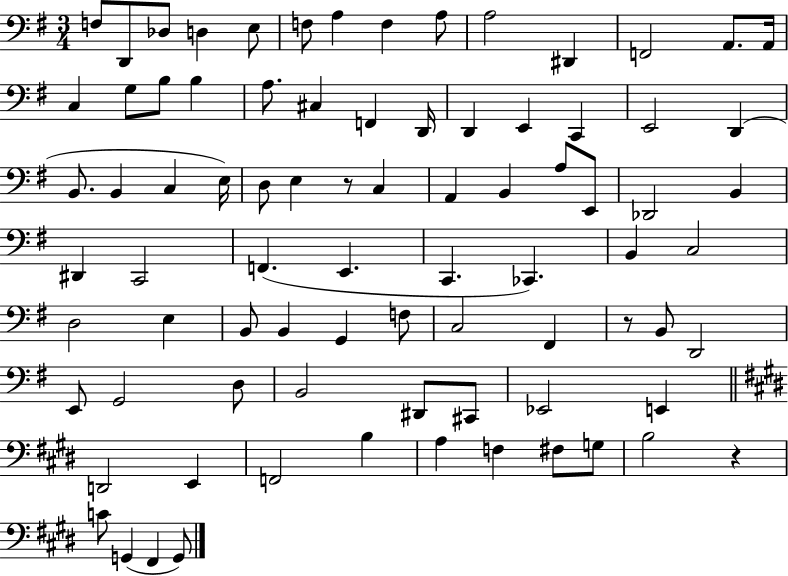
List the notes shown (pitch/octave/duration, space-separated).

F3/e D2/e Db3/e D3/q E3/e F3/e A3/q F3/q A3/e A3/h D#2/q F2/h A2/e. A2/s C3/q G3/e B3/e B3/q A3/e. C#3/q F2/q D2/s D2/q E2/q C2/q E2/h D2/q B2/e. B2/q C3/q E3/s D3/e E3/q R/e C3/q A2/q B2/q A3/e E2/e Db2/h B2/q D#2/q C2/h F2/q. E2/q. C2/q. Cb2/q. B2/q C3/h D3/h E3/q B2/e B2/q G2/q F3/e C3/h F#2/q R/e B2/e D2/h E2/e G2/h D3/e B2/h D#2/e C#2/e Eb2/h E2/q D2/h E2/q F2/h B3/q A3/q F3/q F#3/e G3/e B3/h R/q C4/e G2/q F#2/q G2/e